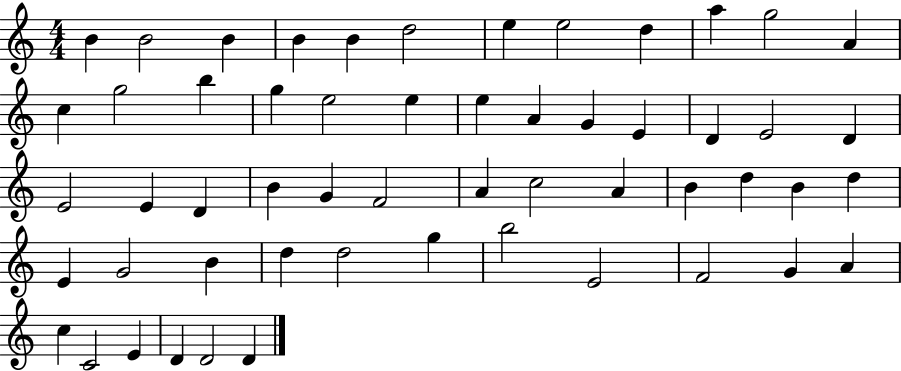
{
  \clef treble
  \numericTimeSignature
  \time 4/4
  \key c \major
  b'4 b'2 b'4 | b'4 b'4 d''2 | e''4 e''2 d''4 | a''4 g''2 a'4 | \break c''4 g''2 b''4 | g''4 e''2 e''4 | e''4 a'4 g'4 e'4 | d'4 e'2 d'4 | \break e'2 e'4 d'4 | b'4 g'4 f'2 | a'4 c''2 a'4 | b'4 d''4 b'4 d''4 | \break e'4 g'2 b'4 | d''4 d''2 g''4 | b''2 e'2 | f'2 g'4 a'4 | \break c''4 c'2 e'4 | d'4 d'2 d'4 | \bar "|."
}